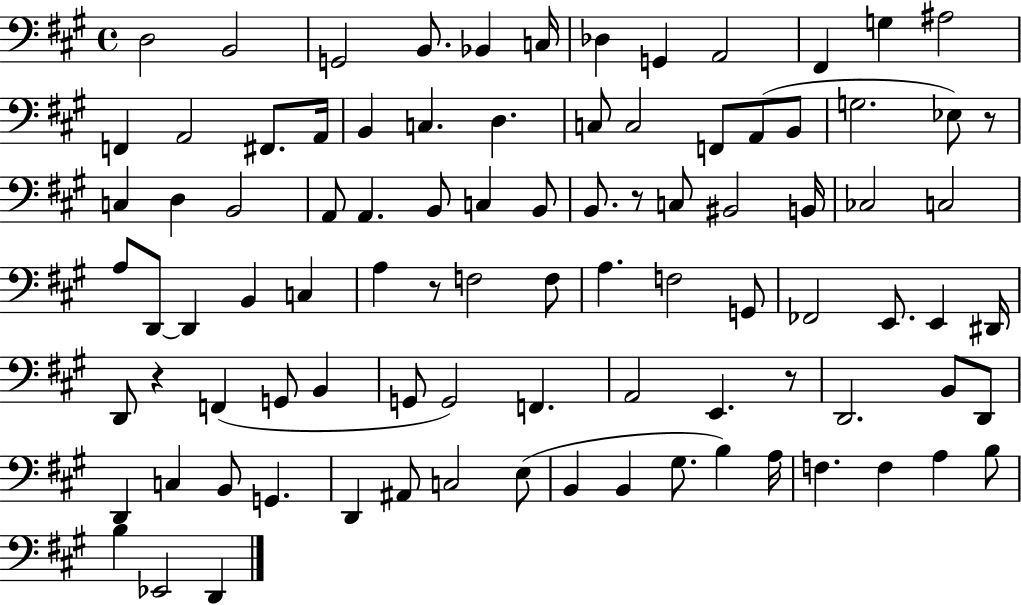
{
  \clef bass
  \time 4/4
  \defaultTimeSignature
  \key a \major
  d2 b,2 | g,2 b,8. bes,4 c16 | des4 g,4 a,2 | fis,4 g4 ais2 | \break f,4 a,2 fis,8. a,16 | b,4 c4. d4. | c8 c2 f,8 a,8( b,8 | g2. ees8) r8 | \break c4 d4 b,2 | a,8 a,4. b,8 c4 b,8 | b,8. r8 c8 bis,2 b,16 | ces2 c2 | \break a8 d,8~ d,4 b,4 c4 | a4 r8 f2 f8 | a4. f2 g,8 | fes,2 e,8. e,4 dis,16 | \break d,8 r4 f,4( g,8 b,4 | g,8 g,2) f,4. | a,2 e,4. r8 | d,2. b,8 d,8 | \break d,4 c4 b,8 g,4. | d,4 ais,8 c2 e8( | b,4 b,4 gis8. b4) a16 | f4. f4 a4 b8 | \break b4 ees,2 d,4 | \bar "|."
}